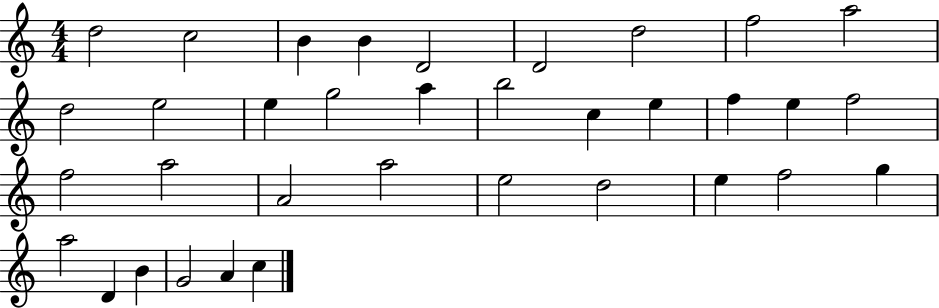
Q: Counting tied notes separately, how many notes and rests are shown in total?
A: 35